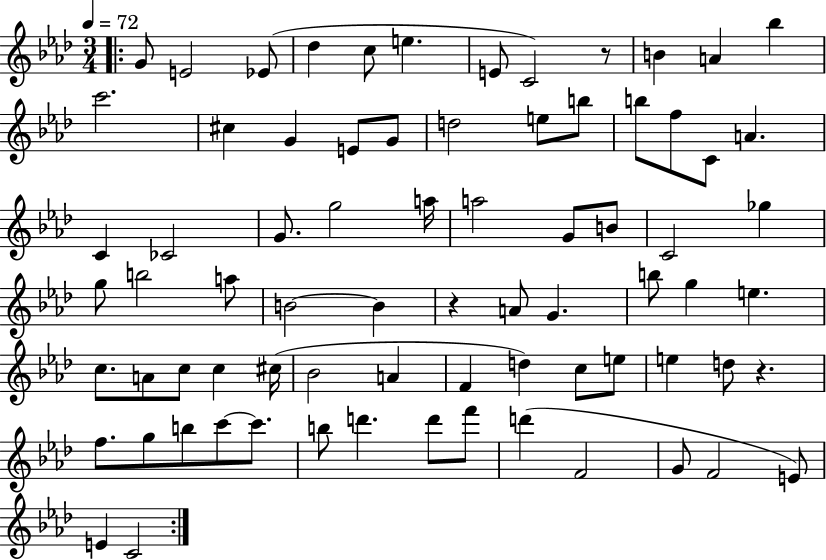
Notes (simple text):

G4/e E4/h Eb4/e Db5/q C5/e E5/q. E4/e C4/h R/e B4/q A4/q Bb5/q C6/h. C#5/q G4/q E4/e G4/e D5/h E5/e B5/e B5/e F5/e C4/e A4/q. C4/q Cb4/h G4/e. G5/h A5/s A5/h G4/e B4/e C4/h Gb5/q G5/e B5/h A5/e B4/h B4/q R/q A4/e G4/q. B5/e G5/q E5/q. C5/e. A4/e C5/e C5/q C#5/s Bb4/h A4/q F4/q D5/q C5/e E5/e E5/q D5/e R/q. F5/e. G5/e B5/e C6/e C6/e. B5/e D6/q. D6/e F6/e D6/q F4/h G4/e F4/h E4/e E4/q C4/h